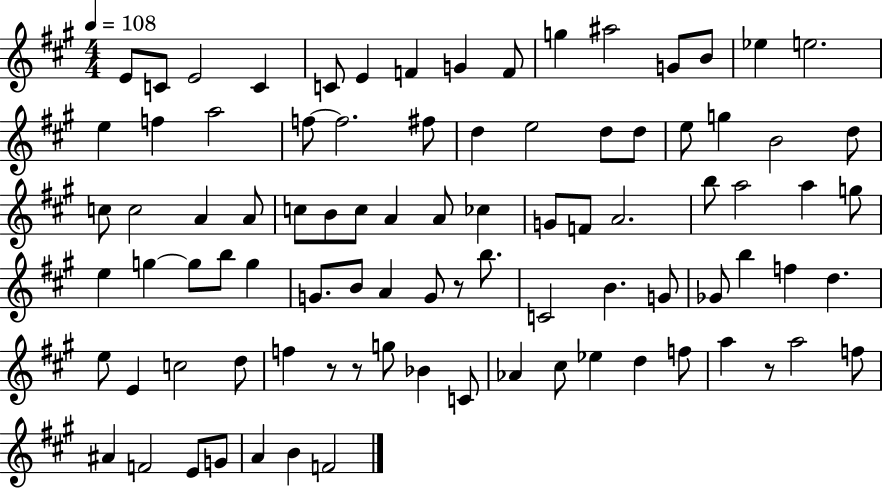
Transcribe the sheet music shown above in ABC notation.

X:1
T:
M:4/4
L:1/8
Q:1/4=108
K:A
E =C E4 =C2 | =C E2 =F2 =G2 =F | =g2 ^a4 =G B | _e2 =e6 |
e2 =f2 a4 | =f- =f6 ^f | d2 e4 d d | e =g2 B4 d |
=c =c4 A2 A | =c B =c A2 A _c2 | =G =F A6 | b a4 a2 =g |
e2 =g2- =g b =g2 | =G3/2 B A2 =G z b3/2 | =C4 B3 =G | _G b2 =f2 d3 |
e E2 =c4 d | =f2 z z =g _B2 =C | _A2 c _e2 d2 =f | a2 z a4 =f |
^A2 =F4 E =G | A2 B2 =F4 |]